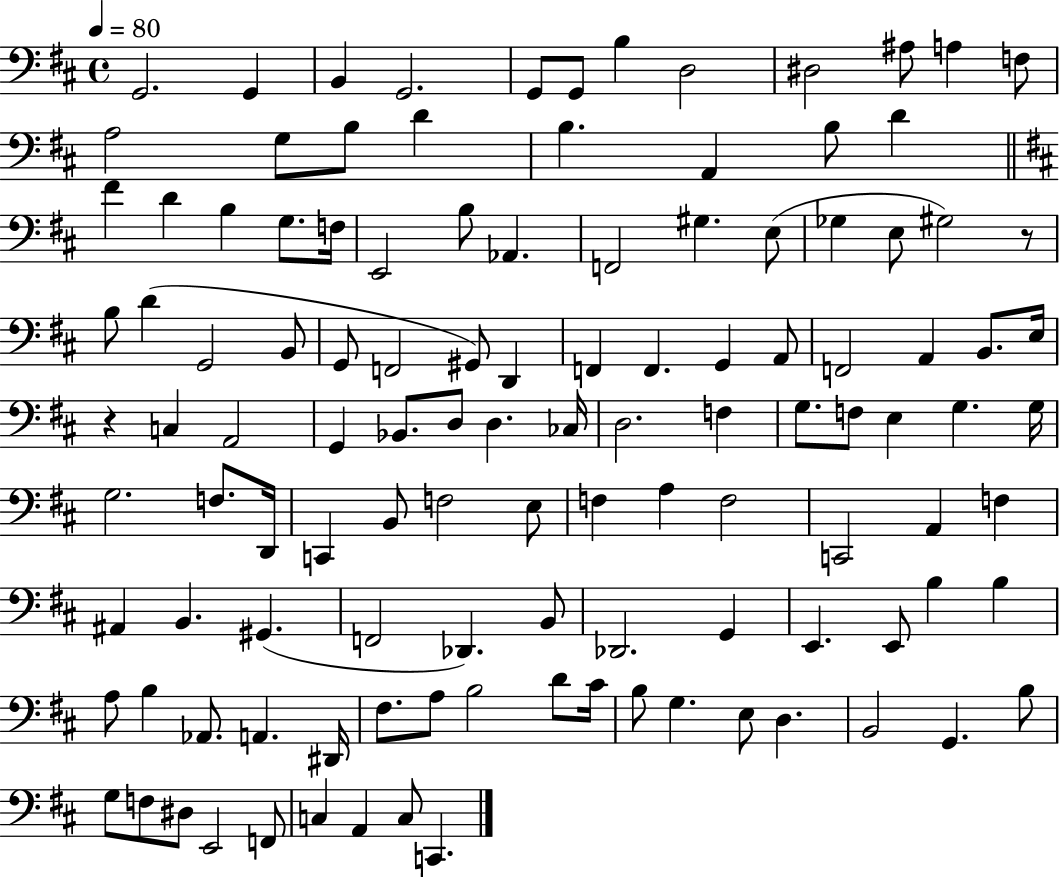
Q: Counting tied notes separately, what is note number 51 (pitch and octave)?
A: C3